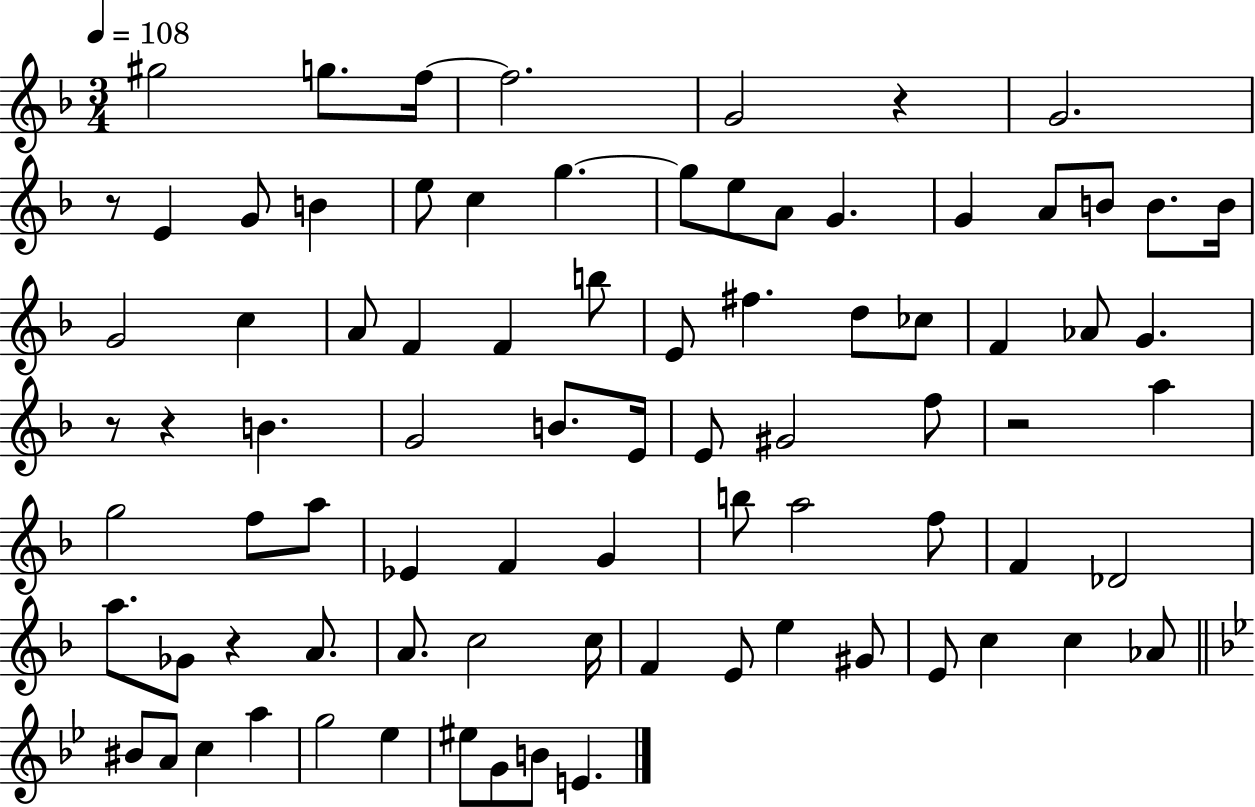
G#5/h G5/e. F5/s F5/h. G4/h R/q G4/h. R/e E4/q G4/e B4/q E5/e C5/q G5/q. G5/e E5/e A4/e G4/q. G4/q A4/e B4/e B4/e. B4/s G4/h C5/q A4/e F4/q F4/q B5/e E4/e F#5/q. D5/e Cb5/e F4/q Ab4/e G4/q. R/e R/q B4/q. G4/h B4/e. E4/s E4/e G#4/h F5/e R/h A5/q G5/h F5/e A5/e Eb4/q F4/q G4/q B5/e A5/h F5/e F4/q Db4/h A5/e. Gb4/e R/q A4/e. A4/e. C5/h C5/s F4/q E4/e E5/q G#4/e E4/e C5/q C5/q Ab4/e B#4/e A4/e C5/q A5/q G5/h Eb5/q E#5/e G4/e B4/e E4/q.